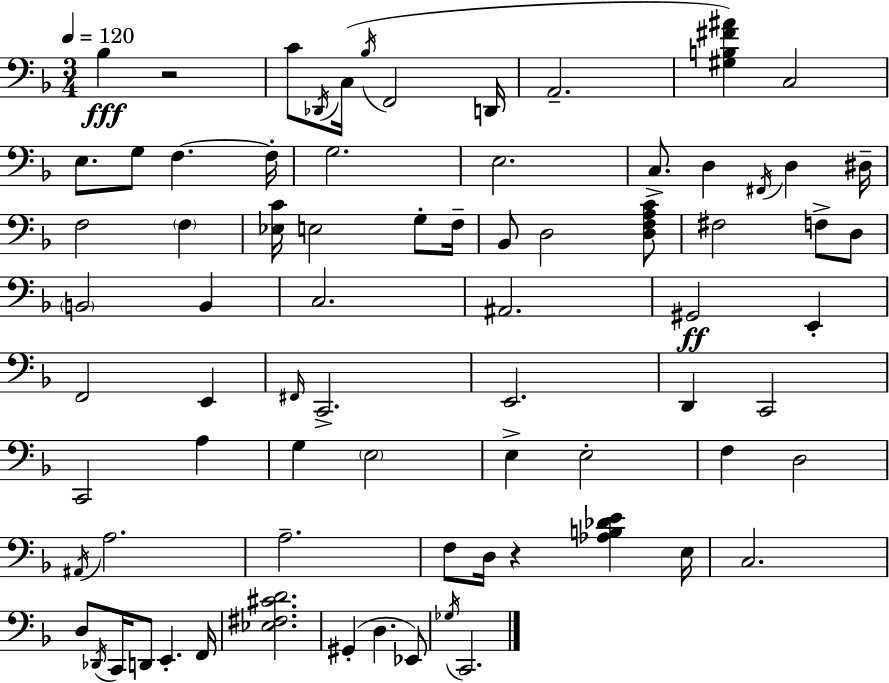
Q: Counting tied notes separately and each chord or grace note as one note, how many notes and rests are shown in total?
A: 76